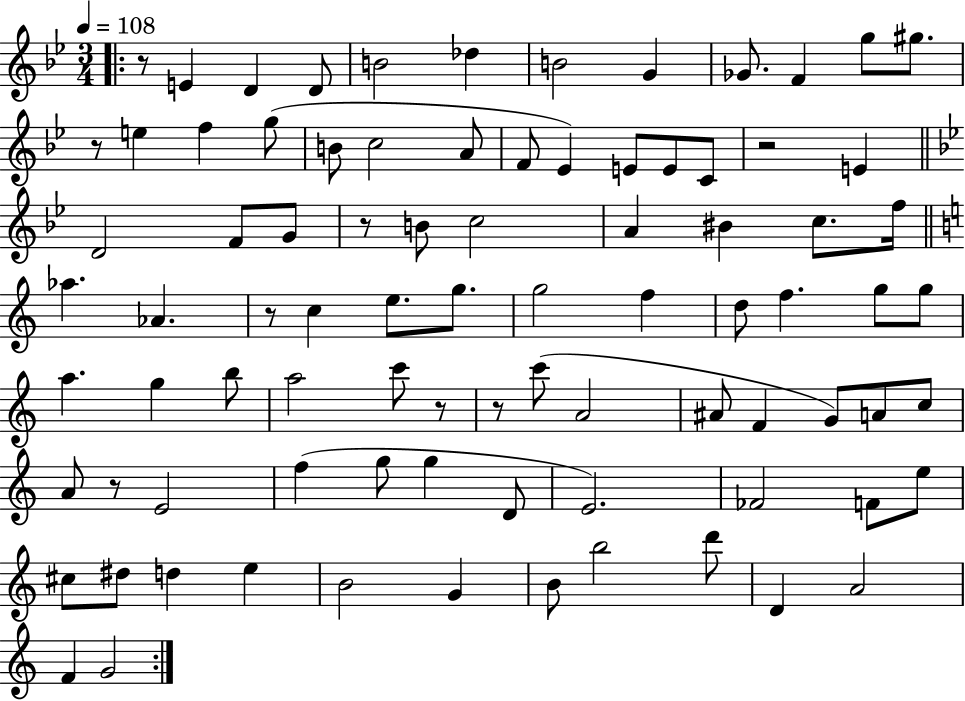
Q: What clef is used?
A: treble